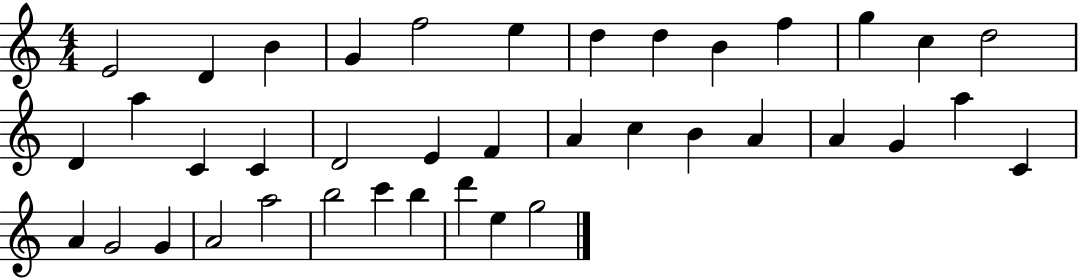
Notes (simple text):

E4/h D4/q B4/q G4/q F5/h E5/q D5/q D5/q B4/q F5/q G5/q C5/q D5/h D4/q A5/q C4/q C4/q D4/h E4/q F4/q A4/q C5/q B4/q A4/q A4/q G4/q A5/q C4/q A4/q G4/h G4/q A4/h A5/h B5/h C6/q B5/q D6/q E5/q G5/h